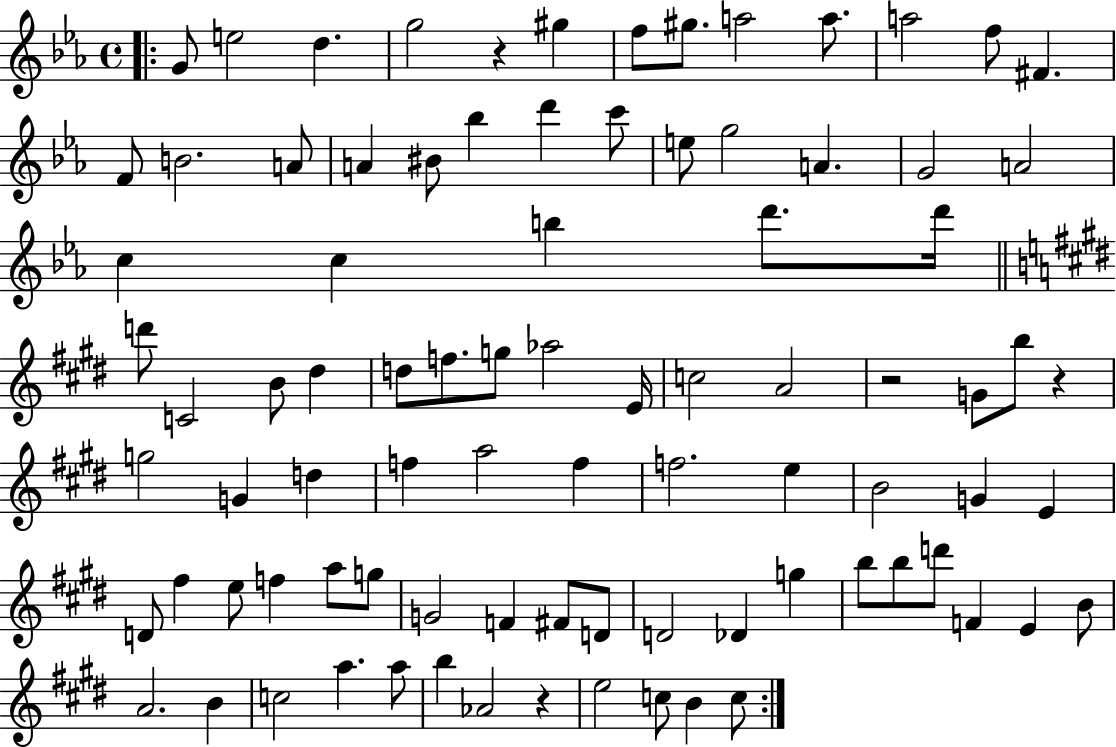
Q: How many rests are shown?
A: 4